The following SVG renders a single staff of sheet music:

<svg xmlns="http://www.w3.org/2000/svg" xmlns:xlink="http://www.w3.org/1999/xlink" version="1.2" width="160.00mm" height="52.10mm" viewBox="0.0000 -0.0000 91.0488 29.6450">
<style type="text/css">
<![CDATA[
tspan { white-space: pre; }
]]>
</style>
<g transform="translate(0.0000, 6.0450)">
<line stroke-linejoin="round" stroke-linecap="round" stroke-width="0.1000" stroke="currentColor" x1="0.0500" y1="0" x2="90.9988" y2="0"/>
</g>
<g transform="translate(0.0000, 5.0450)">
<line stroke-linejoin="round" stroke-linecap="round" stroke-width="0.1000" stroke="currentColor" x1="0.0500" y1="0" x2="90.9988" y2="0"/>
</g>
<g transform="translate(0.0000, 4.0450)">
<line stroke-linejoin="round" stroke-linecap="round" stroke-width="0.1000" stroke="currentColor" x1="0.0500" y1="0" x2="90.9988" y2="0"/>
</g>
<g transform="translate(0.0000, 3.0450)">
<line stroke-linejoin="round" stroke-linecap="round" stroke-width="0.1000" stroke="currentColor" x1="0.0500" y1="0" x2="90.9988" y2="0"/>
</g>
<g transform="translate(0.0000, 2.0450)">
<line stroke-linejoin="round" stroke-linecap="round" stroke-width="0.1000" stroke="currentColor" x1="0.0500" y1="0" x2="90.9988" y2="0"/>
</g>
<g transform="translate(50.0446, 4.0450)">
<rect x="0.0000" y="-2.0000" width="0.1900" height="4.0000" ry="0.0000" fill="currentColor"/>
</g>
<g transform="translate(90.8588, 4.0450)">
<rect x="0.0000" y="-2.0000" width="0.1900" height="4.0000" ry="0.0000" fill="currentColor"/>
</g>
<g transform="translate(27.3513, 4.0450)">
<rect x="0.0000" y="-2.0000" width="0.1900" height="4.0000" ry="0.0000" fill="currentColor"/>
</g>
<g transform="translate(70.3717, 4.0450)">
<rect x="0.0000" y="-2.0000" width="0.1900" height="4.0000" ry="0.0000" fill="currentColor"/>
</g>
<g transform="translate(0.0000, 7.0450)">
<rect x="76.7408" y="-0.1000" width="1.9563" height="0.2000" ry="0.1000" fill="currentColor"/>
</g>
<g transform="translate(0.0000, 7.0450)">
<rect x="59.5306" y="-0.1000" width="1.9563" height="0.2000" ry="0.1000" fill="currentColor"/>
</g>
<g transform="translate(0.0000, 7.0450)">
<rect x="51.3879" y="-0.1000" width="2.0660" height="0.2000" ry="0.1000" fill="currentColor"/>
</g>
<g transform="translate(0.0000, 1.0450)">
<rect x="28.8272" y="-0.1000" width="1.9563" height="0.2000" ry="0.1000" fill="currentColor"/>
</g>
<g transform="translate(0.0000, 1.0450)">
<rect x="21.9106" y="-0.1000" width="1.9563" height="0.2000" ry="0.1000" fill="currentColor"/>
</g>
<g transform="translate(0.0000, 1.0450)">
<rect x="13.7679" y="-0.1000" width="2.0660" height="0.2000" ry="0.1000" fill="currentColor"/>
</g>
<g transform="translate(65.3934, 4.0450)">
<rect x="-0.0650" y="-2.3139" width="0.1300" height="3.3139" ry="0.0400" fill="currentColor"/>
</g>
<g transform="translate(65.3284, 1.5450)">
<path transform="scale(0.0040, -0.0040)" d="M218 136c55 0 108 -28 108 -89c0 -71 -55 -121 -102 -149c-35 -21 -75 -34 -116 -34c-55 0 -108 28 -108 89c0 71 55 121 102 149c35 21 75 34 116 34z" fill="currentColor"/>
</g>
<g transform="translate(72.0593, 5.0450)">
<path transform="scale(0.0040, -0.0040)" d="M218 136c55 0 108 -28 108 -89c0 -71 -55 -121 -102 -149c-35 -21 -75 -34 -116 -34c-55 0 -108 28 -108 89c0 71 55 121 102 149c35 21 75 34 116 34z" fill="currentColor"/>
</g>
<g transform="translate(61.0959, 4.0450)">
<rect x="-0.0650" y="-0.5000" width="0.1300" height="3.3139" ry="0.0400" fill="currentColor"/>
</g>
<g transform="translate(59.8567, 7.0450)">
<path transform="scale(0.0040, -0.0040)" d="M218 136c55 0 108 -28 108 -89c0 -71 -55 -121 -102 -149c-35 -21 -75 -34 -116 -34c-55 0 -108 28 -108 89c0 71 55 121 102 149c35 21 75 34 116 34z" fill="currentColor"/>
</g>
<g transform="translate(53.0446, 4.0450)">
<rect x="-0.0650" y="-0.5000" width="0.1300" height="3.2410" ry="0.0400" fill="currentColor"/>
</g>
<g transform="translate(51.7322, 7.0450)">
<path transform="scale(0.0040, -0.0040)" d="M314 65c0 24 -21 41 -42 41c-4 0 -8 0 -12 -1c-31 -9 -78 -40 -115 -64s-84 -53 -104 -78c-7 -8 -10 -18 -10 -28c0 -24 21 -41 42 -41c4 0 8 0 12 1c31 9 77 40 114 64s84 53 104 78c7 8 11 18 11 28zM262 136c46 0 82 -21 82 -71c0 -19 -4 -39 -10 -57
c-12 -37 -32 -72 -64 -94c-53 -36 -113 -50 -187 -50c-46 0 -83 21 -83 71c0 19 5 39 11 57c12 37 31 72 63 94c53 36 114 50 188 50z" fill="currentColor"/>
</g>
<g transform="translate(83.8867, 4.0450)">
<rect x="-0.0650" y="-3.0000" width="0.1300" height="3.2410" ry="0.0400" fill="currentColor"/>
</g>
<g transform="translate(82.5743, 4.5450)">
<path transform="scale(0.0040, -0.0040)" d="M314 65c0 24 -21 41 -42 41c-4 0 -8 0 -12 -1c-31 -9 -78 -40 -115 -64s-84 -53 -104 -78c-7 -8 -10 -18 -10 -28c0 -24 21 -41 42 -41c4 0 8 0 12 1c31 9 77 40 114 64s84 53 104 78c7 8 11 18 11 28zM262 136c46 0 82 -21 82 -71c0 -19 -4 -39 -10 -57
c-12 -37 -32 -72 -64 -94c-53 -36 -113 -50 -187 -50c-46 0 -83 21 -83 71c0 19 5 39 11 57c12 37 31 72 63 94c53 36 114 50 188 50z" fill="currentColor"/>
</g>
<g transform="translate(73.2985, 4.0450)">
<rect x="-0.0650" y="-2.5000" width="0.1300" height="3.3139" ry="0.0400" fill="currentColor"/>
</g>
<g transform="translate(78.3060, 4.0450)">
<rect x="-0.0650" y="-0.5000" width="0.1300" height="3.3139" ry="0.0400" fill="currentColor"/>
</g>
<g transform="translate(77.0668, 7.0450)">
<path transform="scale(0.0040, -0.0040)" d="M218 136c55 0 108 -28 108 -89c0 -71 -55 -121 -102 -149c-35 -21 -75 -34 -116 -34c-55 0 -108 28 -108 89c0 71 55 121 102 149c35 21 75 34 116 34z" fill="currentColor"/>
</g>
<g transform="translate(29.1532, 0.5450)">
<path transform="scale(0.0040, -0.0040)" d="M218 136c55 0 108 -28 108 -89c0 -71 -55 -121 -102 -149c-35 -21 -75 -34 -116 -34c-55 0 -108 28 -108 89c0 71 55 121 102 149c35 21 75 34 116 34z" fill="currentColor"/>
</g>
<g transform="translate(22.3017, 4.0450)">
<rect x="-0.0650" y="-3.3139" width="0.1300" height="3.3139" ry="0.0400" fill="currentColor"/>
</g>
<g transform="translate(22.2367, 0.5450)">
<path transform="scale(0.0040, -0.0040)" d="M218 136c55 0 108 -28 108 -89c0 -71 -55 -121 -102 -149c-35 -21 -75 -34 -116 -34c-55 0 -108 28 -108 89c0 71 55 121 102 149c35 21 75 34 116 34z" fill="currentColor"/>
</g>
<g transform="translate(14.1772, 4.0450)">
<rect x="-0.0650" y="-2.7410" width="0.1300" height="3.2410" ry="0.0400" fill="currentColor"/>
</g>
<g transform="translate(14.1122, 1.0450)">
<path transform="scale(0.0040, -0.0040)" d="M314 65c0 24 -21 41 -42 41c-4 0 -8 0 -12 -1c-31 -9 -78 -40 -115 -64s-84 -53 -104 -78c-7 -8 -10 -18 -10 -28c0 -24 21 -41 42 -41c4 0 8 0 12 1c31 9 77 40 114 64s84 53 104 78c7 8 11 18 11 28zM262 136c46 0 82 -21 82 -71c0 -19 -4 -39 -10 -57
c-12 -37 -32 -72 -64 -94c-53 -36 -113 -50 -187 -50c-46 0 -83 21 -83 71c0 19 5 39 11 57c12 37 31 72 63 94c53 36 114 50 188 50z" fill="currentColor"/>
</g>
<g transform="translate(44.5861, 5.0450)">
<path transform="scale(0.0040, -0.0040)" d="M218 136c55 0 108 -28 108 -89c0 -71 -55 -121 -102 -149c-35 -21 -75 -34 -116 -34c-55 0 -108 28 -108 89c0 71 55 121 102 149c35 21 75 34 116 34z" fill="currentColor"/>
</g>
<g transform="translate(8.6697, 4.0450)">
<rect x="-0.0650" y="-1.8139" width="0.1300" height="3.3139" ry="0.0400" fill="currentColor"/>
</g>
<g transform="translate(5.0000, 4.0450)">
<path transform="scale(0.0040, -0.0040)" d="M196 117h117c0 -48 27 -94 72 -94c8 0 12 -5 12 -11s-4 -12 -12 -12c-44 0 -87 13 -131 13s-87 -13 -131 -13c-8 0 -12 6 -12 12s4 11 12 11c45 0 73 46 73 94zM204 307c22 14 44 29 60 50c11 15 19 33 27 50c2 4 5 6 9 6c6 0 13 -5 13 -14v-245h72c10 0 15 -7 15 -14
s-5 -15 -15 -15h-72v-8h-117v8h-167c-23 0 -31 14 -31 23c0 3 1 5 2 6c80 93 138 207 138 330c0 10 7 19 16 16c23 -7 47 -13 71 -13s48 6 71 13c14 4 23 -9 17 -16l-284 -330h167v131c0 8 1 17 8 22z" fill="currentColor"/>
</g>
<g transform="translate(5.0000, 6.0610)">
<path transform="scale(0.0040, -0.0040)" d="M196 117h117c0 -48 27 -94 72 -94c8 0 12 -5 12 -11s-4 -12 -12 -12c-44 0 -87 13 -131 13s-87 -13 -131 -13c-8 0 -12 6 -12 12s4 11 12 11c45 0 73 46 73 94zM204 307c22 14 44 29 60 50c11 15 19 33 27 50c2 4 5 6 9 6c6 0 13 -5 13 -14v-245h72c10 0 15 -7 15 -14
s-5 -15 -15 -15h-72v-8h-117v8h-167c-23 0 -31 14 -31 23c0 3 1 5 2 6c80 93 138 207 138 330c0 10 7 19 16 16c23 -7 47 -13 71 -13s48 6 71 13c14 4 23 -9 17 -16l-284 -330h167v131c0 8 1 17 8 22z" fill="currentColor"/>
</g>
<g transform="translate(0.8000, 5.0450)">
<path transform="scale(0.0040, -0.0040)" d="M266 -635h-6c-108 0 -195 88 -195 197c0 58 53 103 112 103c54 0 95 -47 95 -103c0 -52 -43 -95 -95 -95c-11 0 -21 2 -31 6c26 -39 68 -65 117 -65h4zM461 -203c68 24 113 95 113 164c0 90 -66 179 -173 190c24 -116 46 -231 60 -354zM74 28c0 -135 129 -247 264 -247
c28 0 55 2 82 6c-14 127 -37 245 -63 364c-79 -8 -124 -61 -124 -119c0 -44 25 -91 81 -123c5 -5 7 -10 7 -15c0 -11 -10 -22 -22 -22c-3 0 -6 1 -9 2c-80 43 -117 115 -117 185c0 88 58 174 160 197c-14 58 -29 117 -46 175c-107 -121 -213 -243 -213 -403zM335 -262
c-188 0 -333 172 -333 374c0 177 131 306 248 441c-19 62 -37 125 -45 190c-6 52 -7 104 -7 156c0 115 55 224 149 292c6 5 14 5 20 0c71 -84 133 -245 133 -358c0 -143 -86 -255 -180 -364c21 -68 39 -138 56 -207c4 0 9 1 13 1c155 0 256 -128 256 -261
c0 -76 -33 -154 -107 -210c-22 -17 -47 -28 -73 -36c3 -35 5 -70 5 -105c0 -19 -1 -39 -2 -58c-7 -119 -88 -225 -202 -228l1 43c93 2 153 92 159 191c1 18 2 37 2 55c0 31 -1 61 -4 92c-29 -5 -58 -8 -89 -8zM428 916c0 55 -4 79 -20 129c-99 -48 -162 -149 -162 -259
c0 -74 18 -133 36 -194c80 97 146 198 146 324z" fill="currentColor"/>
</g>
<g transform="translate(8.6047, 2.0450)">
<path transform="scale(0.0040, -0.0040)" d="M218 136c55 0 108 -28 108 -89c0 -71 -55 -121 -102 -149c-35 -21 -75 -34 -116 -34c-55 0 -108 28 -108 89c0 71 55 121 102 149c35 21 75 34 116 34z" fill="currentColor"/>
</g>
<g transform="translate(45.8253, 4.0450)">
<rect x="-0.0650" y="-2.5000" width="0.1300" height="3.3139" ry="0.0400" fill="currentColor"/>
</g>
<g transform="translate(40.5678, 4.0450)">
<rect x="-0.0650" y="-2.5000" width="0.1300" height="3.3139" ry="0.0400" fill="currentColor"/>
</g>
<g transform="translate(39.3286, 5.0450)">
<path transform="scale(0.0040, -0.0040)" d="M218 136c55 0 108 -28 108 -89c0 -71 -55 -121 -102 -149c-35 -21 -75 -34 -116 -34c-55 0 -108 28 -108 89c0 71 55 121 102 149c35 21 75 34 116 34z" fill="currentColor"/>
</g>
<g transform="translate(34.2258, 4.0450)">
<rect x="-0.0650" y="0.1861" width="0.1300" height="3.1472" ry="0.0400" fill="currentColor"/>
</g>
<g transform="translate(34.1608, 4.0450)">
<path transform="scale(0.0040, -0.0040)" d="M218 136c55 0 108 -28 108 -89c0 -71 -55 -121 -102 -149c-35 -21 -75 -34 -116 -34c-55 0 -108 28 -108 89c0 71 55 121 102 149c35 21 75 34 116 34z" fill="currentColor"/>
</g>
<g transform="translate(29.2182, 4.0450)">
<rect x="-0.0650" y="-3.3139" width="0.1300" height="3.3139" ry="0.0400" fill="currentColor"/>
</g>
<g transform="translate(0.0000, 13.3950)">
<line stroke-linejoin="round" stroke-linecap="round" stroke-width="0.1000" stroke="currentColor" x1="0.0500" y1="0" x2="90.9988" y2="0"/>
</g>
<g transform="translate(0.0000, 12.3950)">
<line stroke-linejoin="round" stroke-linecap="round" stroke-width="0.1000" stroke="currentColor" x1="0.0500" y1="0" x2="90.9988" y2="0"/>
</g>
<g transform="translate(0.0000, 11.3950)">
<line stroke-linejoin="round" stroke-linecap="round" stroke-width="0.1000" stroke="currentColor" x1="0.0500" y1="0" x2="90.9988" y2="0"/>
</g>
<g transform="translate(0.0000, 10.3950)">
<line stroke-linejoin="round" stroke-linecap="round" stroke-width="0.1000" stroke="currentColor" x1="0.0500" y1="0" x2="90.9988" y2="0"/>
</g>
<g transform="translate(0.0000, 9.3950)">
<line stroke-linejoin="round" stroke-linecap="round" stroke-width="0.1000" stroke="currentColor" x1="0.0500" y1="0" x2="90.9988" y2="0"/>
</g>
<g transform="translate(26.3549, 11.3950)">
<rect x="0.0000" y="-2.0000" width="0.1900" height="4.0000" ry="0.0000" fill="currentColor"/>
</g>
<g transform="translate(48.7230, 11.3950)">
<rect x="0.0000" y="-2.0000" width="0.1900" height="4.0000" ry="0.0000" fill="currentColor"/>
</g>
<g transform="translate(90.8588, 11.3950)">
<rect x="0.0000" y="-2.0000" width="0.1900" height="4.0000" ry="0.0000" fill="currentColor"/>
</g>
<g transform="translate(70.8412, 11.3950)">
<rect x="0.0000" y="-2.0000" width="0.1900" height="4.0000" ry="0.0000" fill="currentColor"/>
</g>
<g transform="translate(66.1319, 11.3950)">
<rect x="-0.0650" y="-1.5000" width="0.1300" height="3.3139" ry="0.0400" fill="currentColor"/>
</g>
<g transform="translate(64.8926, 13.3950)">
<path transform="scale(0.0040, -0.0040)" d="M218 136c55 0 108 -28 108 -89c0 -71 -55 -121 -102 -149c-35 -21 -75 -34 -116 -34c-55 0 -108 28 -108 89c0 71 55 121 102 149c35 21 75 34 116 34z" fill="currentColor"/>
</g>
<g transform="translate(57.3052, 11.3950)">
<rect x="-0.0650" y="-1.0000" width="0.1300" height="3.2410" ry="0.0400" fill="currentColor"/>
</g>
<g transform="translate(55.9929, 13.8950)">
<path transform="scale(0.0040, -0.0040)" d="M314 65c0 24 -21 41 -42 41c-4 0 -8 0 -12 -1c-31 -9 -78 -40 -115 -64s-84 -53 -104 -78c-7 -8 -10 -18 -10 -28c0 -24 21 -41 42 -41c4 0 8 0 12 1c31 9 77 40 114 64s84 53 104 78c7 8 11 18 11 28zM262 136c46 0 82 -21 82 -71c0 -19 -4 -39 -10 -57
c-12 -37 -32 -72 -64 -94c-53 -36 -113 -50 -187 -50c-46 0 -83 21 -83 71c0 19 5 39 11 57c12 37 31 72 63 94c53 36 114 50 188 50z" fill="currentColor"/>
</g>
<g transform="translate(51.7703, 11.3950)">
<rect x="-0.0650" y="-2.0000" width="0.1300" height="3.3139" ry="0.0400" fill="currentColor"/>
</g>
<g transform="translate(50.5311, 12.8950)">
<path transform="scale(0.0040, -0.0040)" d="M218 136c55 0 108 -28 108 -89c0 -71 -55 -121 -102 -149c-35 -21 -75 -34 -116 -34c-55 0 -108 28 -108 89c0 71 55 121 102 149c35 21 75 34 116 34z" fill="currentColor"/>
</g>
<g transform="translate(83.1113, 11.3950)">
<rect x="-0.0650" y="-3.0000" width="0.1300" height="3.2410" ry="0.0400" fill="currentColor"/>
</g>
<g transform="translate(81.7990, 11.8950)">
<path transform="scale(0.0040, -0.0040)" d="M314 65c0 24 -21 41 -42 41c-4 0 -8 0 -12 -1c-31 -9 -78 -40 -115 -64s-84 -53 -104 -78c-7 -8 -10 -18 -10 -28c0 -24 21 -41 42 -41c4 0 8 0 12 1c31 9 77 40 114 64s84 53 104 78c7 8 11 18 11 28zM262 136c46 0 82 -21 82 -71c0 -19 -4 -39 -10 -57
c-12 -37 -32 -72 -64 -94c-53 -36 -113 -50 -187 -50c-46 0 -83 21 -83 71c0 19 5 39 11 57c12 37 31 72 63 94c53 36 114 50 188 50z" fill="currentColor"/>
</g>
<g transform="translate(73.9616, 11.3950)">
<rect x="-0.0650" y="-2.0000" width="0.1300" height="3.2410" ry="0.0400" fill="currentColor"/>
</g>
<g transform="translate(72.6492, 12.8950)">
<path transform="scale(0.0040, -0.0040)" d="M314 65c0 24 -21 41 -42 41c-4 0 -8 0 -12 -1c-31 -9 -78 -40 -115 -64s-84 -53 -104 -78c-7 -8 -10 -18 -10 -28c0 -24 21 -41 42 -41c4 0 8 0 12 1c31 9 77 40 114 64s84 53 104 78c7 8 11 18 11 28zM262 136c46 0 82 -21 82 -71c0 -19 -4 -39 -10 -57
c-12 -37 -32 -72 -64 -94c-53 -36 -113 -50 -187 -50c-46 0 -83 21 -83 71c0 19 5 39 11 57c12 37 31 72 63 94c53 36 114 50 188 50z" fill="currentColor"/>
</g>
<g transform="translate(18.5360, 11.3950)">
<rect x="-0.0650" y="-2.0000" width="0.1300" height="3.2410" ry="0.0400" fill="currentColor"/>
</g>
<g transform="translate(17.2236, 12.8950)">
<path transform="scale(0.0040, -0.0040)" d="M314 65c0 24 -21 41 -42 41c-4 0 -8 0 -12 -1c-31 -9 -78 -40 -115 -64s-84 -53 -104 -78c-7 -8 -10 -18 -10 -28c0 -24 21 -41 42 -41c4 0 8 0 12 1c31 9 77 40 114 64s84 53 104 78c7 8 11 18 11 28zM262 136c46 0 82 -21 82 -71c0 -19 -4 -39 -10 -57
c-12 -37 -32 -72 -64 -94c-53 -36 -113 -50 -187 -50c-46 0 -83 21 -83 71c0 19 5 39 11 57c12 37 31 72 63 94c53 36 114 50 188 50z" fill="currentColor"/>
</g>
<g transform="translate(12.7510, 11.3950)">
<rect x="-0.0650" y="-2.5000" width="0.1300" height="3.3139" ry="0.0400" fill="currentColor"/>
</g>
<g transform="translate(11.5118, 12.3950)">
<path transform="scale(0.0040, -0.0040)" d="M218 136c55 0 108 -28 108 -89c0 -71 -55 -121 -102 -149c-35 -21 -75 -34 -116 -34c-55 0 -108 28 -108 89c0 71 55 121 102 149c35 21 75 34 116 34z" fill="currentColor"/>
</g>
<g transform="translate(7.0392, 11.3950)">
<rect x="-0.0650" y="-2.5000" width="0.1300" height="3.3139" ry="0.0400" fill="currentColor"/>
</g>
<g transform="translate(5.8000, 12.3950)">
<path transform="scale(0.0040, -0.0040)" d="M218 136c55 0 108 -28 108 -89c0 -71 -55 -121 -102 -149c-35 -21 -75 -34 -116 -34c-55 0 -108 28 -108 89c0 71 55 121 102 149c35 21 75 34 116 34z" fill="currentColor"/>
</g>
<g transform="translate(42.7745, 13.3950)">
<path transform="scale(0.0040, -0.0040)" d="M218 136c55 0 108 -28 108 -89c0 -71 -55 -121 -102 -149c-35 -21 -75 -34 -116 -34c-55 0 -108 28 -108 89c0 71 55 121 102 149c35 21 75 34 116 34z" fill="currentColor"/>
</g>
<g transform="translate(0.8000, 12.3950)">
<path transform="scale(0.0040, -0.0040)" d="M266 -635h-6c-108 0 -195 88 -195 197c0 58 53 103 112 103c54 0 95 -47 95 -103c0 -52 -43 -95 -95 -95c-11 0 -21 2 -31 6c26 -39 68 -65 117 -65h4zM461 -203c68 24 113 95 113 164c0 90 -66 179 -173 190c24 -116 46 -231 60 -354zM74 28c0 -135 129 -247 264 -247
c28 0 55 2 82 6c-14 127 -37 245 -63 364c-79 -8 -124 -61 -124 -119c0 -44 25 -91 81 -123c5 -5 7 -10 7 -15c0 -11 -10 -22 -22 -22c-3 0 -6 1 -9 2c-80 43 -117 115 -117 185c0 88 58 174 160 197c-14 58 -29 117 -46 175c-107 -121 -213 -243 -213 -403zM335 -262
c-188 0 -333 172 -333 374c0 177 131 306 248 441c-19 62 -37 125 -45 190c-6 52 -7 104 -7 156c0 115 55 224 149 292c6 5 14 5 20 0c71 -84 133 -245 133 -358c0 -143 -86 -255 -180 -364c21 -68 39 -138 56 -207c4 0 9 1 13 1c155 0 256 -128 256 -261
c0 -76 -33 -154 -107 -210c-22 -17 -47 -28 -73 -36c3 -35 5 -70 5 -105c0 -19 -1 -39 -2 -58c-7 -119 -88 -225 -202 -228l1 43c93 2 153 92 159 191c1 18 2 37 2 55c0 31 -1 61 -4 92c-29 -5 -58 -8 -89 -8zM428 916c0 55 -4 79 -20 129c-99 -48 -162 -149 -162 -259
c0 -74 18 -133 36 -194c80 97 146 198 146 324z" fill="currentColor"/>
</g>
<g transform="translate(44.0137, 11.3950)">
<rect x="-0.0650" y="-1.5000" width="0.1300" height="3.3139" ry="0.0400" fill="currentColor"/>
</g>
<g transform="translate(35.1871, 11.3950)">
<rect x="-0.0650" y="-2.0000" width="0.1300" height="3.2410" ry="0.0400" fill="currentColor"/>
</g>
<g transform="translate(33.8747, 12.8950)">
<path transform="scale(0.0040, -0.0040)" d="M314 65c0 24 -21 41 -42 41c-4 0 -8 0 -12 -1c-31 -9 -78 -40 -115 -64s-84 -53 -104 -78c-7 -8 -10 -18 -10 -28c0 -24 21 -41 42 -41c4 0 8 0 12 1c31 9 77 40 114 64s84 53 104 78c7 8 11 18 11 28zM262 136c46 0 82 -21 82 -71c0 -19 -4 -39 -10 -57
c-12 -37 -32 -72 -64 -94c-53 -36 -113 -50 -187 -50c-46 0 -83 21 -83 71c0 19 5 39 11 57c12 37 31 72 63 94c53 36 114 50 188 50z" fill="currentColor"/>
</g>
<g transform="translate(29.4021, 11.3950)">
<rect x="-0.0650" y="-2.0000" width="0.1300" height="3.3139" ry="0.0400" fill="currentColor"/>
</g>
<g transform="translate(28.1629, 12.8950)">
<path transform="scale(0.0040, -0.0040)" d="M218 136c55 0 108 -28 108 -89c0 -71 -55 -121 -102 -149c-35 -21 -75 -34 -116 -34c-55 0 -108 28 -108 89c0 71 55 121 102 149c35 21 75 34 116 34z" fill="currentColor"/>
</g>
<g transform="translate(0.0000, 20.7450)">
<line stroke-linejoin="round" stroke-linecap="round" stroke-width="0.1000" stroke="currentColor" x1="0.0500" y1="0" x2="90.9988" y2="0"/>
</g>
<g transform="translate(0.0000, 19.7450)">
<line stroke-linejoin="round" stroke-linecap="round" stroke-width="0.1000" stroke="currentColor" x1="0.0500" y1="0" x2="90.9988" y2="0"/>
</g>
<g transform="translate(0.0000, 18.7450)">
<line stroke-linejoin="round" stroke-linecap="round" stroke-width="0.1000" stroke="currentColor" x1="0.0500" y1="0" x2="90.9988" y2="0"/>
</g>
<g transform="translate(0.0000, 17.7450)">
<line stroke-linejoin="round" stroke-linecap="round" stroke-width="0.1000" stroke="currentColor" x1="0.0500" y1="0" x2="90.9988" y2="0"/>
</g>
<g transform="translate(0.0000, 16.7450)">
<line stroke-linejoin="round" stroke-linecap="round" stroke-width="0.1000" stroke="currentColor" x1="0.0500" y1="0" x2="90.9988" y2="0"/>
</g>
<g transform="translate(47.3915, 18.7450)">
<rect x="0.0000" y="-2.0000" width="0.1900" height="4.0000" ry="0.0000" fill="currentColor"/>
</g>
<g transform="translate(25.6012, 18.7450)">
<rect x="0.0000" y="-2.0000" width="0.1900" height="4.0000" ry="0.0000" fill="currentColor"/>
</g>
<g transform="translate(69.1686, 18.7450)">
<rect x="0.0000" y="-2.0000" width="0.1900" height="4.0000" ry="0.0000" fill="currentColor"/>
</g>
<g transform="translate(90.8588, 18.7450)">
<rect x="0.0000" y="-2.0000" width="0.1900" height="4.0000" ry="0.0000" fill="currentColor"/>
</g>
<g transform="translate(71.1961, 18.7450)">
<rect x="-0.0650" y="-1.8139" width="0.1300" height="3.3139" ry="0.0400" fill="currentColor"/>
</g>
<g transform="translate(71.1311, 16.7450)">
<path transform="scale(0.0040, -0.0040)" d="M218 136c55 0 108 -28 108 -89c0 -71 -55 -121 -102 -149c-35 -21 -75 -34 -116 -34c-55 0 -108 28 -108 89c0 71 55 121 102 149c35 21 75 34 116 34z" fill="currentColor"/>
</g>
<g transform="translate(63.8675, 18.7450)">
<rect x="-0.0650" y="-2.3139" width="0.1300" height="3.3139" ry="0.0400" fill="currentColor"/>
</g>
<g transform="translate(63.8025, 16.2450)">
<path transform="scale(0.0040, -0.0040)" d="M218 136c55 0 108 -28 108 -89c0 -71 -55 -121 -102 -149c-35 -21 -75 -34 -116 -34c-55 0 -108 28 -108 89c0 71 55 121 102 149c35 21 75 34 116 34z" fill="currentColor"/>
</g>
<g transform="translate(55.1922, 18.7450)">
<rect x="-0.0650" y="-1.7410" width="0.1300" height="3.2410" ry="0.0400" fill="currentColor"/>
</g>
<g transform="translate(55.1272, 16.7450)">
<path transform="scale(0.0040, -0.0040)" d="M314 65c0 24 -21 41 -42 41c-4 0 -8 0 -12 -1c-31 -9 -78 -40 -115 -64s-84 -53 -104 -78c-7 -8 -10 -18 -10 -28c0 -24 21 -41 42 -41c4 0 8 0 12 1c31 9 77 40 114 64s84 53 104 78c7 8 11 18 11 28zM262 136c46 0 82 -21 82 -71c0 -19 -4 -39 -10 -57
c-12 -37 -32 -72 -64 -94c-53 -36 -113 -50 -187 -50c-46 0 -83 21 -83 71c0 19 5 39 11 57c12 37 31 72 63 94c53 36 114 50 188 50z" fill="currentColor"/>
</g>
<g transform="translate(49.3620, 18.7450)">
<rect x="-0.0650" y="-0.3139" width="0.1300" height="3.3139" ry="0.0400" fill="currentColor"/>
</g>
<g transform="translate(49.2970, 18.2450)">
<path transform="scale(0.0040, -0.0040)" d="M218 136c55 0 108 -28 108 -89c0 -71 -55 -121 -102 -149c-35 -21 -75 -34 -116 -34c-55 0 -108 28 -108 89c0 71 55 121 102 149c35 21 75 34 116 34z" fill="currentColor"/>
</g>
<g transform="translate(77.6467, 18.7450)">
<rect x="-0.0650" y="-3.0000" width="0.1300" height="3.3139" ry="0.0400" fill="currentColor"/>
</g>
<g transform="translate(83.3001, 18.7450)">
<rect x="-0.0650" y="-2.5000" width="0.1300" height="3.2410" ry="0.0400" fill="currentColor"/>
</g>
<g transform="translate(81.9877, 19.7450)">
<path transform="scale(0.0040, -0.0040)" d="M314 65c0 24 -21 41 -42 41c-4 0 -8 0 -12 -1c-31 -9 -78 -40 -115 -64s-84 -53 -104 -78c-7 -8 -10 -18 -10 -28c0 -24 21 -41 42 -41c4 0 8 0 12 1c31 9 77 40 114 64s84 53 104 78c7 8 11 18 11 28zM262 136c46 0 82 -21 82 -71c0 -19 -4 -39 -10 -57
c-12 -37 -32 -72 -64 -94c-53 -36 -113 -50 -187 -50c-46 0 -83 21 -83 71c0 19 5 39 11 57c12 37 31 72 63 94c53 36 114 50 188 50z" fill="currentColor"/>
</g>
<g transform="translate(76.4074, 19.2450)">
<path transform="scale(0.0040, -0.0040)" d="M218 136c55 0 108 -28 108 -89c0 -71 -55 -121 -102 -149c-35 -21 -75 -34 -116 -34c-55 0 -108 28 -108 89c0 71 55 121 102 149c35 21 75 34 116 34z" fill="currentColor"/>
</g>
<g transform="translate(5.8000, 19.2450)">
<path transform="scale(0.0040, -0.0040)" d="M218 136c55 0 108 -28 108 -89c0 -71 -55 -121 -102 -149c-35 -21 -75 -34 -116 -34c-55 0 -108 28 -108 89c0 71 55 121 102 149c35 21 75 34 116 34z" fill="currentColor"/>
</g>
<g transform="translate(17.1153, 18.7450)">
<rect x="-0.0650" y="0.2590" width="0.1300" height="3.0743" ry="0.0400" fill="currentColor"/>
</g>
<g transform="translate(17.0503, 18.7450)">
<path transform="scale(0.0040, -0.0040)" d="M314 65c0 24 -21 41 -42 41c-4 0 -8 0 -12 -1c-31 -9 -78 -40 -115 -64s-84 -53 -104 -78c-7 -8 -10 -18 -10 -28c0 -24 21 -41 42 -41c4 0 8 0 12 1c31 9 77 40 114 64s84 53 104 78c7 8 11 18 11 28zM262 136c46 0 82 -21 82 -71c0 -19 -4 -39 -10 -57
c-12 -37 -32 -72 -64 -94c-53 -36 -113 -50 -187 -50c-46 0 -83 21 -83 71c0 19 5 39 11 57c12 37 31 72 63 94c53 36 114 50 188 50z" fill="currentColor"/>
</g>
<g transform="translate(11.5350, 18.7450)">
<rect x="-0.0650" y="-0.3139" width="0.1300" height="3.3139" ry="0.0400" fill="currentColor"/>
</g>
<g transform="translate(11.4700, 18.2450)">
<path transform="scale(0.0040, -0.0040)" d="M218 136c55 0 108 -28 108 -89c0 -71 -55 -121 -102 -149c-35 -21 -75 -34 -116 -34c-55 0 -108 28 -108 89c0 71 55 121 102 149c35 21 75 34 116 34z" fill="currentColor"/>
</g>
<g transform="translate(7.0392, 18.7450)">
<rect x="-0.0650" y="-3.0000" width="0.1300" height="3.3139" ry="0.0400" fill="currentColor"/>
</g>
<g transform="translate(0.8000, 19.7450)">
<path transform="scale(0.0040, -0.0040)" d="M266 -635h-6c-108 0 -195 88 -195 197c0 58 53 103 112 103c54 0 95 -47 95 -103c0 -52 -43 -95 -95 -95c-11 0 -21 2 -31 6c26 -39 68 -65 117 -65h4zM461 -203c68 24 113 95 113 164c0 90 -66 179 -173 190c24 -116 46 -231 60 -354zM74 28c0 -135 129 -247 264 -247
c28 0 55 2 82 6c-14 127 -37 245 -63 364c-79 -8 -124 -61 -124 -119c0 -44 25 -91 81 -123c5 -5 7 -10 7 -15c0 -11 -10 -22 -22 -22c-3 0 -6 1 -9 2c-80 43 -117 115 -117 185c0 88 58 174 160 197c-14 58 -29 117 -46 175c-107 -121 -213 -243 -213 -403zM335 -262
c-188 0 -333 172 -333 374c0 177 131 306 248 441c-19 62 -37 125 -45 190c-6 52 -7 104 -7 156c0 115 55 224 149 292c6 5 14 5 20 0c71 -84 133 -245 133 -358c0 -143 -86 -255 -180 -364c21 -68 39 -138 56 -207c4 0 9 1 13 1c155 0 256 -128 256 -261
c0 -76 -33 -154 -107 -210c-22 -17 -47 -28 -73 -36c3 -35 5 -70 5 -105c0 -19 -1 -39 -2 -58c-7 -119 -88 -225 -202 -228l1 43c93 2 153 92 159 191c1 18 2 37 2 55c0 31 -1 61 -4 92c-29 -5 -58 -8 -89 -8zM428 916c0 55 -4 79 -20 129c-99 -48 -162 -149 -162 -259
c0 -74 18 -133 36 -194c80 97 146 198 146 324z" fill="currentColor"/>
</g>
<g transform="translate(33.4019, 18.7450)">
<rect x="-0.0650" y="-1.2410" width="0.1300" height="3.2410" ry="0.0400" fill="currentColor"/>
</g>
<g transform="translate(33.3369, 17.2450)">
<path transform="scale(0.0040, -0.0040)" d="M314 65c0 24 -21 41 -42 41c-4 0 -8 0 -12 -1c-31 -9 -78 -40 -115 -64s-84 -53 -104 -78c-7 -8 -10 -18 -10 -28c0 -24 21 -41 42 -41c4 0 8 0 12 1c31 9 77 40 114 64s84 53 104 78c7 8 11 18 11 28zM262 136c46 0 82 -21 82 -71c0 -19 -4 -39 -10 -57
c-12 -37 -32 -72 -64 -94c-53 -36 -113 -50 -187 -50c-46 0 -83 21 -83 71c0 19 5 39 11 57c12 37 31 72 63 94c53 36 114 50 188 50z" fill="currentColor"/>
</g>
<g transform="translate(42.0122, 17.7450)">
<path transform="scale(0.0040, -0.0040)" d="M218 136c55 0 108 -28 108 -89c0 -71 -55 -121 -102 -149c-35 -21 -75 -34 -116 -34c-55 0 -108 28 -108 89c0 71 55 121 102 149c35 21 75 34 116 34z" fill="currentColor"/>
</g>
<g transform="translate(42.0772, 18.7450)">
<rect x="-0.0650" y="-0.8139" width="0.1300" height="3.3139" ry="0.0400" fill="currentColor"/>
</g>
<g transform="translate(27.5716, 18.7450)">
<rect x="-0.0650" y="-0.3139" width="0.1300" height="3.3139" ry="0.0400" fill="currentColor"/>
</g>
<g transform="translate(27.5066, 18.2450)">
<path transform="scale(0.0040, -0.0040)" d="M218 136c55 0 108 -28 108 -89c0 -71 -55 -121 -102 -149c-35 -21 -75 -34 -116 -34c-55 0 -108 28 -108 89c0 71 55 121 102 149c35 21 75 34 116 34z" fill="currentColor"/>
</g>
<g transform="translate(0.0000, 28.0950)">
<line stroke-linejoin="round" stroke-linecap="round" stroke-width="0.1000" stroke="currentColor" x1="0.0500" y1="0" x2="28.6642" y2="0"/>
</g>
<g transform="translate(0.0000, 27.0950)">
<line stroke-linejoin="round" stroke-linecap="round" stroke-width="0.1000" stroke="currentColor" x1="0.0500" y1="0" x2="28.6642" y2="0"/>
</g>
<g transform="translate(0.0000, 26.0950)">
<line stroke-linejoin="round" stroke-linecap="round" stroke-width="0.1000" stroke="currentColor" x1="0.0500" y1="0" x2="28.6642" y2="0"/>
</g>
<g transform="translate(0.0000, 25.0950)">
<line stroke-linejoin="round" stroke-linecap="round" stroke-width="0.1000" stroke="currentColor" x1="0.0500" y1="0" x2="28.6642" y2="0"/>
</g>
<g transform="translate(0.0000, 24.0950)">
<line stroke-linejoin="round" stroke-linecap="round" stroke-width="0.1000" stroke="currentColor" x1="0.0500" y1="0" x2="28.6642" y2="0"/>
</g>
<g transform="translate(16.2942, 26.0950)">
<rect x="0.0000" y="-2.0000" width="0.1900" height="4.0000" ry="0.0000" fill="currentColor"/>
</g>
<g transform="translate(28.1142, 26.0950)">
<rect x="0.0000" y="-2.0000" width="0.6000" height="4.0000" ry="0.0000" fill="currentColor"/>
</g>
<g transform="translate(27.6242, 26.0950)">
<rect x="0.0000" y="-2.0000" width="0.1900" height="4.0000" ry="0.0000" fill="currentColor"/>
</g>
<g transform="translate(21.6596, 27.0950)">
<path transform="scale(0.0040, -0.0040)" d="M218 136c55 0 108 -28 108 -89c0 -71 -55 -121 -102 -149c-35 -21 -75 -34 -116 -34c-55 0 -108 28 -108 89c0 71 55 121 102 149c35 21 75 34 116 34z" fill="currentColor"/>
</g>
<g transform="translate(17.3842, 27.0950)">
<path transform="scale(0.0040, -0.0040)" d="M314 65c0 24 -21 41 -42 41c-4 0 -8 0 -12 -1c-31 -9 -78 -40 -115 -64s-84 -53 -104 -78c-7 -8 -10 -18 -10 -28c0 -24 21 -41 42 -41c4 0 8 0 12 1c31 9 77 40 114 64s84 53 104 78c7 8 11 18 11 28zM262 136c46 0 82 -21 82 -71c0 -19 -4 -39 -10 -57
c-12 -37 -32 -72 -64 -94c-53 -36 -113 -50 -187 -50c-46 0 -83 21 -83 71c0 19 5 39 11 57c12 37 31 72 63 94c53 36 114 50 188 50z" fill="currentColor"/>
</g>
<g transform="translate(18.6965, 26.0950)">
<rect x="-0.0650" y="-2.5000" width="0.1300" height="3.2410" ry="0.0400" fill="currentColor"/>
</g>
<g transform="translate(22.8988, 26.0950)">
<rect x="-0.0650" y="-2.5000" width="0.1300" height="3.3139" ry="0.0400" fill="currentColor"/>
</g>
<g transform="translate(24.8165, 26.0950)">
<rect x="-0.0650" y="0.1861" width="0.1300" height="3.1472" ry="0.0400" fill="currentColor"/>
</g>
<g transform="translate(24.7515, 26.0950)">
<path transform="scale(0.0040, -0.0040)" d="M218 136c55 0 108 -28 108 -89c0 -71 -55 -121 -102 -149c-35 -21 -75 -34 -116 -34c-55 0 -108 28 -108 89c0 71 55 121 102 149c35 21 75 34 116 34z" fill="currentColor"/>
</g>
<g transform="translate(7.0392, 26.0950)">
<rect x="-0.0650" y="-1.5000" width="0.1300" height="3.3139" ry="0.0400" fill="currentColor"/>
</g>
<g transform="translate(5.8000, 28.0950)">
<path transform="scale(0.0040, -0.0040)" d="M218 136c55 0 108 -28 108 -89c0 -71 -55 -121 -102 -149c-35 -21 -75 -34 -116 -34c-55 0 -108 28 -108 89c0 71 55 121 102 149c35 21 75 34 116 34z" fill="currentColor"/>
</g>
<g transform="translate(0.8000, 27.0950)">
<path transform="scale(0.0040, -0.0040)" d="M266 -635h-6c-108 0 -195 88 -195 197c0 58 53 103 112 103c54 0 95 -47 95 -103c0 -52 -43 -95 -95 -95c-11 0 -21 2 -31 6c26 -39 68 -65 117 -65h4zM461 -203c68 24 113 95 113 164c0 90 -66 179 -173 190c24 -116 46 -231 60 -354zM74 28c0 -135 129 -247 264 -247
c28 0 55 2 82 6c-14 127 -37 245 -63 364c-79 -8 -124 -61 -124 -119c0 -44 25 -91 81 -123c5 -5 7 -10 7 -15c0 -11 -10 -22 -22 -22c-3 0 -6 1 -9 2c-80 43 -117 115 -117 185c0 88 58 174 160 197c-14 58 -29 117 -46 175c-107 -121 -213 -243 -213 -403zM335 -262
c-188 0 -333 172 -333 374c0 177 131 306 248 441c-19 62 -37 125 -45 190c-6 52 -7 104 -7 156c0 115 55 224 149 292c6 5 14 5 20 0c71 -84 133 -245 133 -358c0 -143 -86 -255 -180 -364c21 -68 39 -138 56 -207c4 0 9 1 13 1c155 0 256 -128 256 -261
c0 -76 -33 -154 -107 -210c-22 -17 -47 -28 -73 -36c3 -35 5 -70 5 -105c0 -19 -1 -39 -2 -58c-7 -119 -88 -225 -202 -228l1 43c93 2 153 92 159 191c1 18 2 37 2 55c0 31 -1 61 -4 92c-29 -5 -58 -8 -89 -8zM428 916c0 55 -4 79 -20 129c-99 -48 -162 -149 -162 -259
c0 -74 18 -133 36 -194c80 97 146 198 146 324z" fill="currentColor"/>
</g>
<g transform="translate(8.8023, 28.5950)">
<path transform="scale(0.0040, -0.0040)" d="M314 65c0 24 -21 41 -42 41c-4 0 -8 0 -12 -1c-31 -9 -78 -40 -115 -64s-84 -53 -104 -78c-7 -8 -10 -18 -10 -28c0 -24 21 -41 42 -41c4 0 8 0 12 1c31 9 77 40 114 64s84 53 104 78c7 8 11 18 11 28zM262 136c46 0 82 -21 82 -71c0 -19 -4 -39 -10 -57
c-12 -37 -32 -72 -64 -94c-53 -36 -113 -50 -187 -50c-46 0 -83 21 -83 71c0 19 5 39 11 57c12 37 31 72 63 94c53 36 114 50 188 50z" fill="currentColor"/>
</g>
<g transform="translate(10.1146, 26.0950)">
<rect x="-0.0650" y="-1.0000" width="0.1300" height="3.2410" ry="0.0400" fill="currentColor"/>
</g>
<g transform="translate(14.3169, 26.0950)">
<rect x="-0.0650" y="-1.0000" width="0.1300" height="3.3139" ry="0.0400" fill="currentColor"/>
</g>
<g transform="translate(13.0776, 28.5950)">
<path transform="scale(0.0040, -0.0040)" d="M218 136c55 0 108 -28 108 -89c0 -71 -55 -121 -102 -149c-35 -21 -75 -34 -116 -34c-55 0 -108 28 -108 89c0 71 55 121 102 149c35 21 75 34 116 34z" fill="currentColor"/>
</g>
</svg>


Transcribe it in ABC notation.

X:1
T:
M:4/4
L:1/8
K:C
f2 a4 b2 | b2 B2 G2 G2 | C4 C2 g2 | G2 C2 A4 |
G2 G2 F4 | F2 F4 E2 | F2 D4 E2 | F4 A4 |
A2 c2 B4 | c2 e4 d2 | c2 f4 g2 | f2 A2 G4 |
E2 D4 D2 | G4 G2 B2 |]